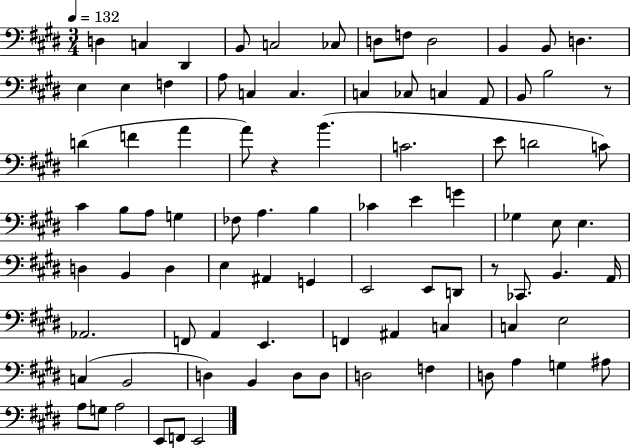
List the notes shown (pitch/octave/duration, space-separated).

D3/q C3/q D#2/q B2/e C3/h Cb3/e D3/e F3/e D3/h B2/q B2/e D3/q. E3/q E3/q F3/q A3/e C3/q C3/q. C3/q Cb3/e C3/q A2/e B2/e B3/h R/e D4/q F4/q A4/q A4/e R/q B4/q. C4/h. E4/e D4/h C4/e C#4/q B3/e A3/e G3/q Fb3/e A3/q. B3/q Cb4/q E4/q G4/q Gb3/q E3/e E3/q. D3/q B2/q D3/q E3/q A#2/q G2/q E2/h E2/e D2/e R/e Cb2/e. B2/q. A2/s Ab2/h. F2/e A2/q E2/q. F2/q A#2/q C3/q C3/q E3/h C3/q B2/h D3/q B2/q D3/e D3/e D3/h F3/q D3/e A3/q G3/q A#3/e A3/e G3/e A3/h E2/e F2/e E2/h